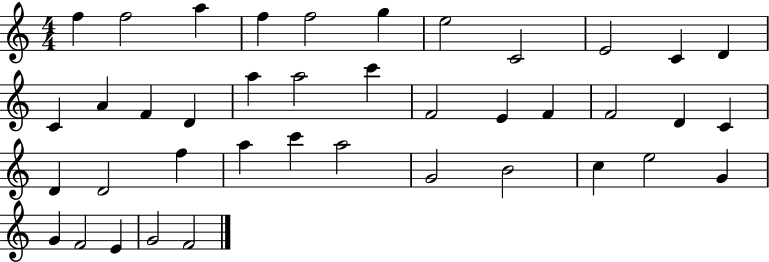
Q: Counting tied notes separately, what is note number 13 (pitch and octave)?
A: A4